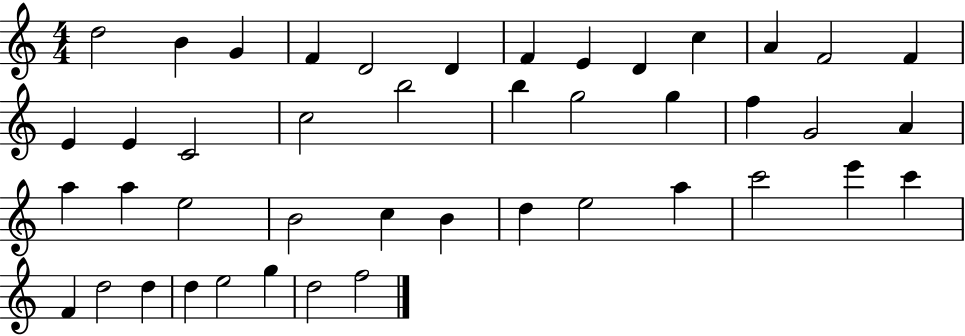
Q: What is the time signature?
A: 4/4